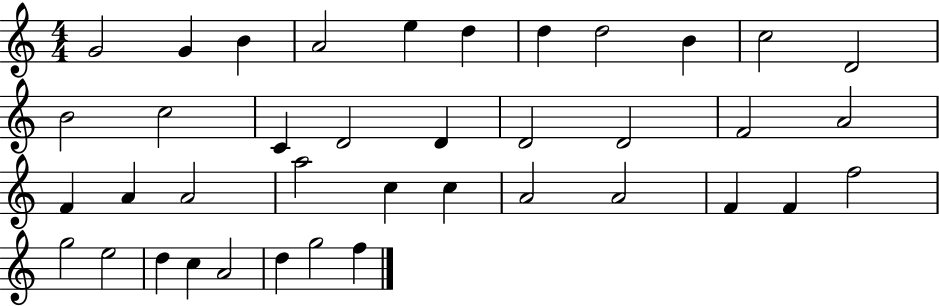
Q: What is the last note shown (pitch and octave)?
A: F5